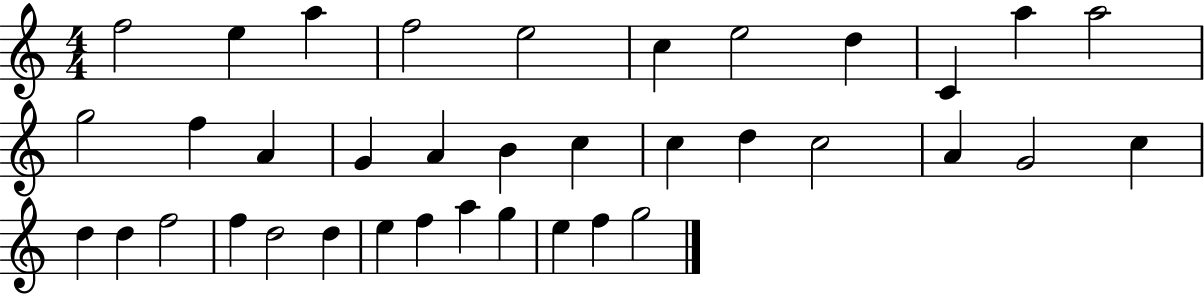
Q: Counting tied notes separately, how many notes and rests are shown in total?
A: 37